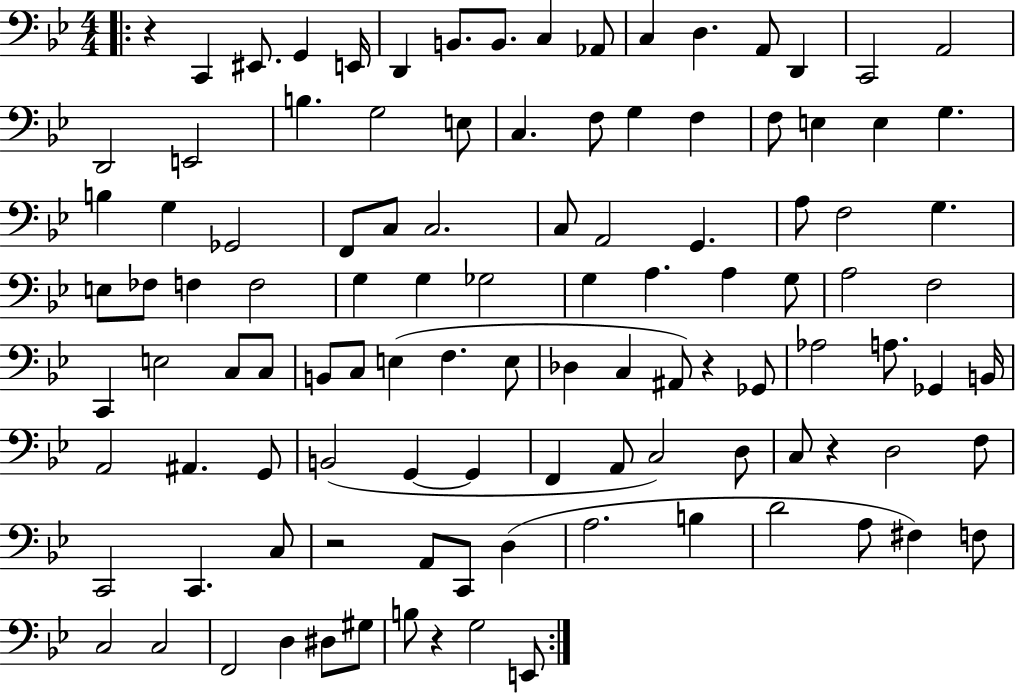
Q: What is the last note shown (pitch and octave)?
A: E2